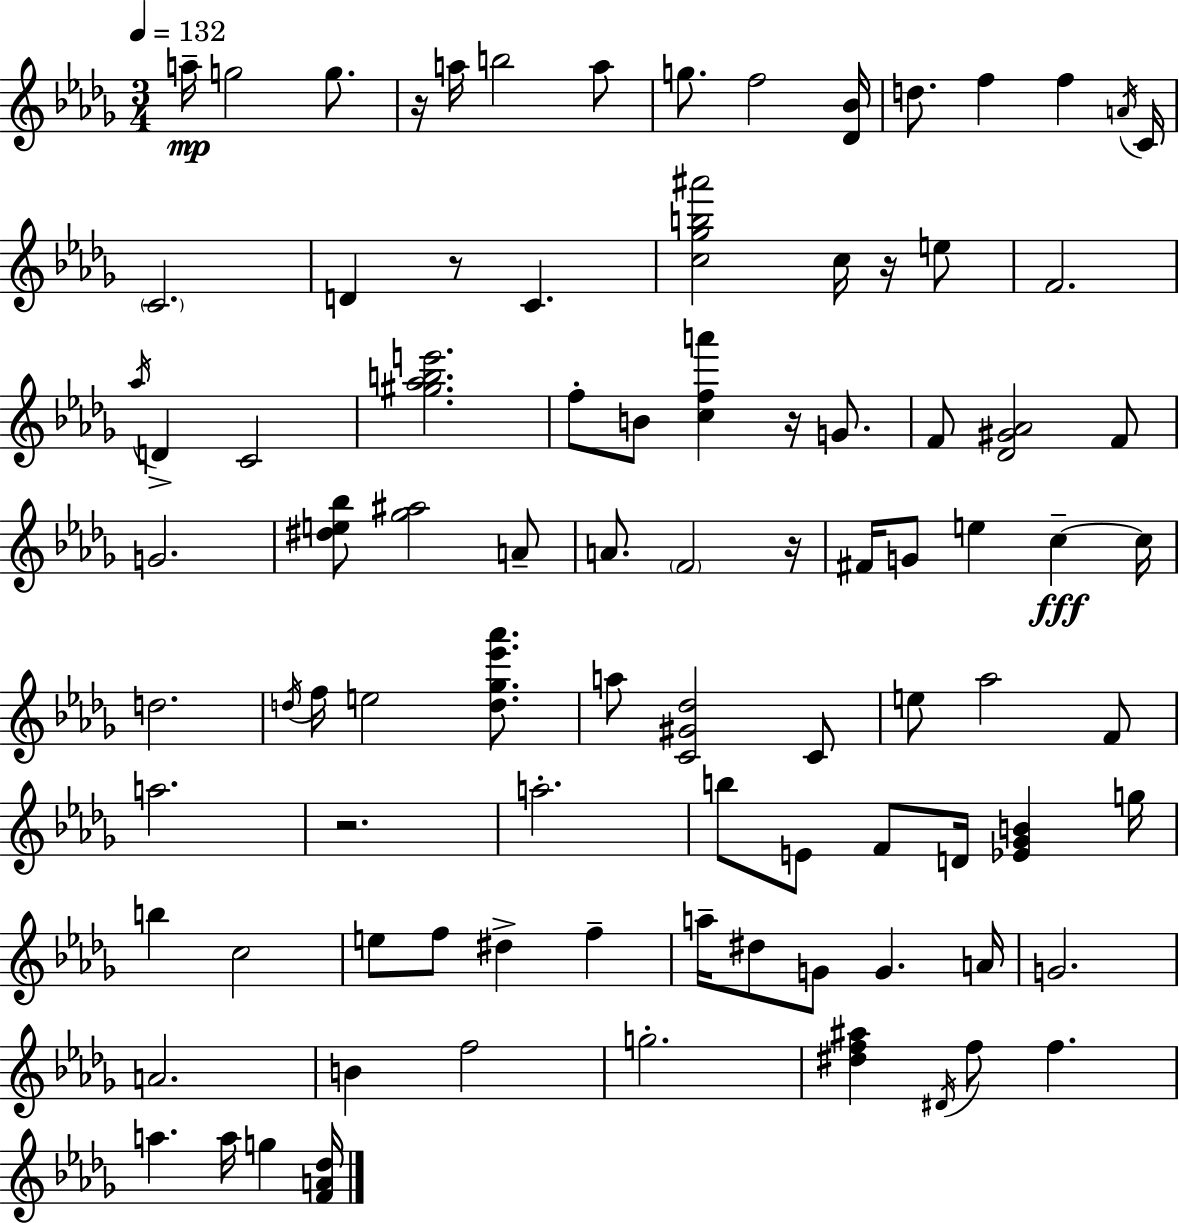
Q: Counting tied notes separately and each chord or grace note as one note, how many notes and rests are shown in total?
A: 92